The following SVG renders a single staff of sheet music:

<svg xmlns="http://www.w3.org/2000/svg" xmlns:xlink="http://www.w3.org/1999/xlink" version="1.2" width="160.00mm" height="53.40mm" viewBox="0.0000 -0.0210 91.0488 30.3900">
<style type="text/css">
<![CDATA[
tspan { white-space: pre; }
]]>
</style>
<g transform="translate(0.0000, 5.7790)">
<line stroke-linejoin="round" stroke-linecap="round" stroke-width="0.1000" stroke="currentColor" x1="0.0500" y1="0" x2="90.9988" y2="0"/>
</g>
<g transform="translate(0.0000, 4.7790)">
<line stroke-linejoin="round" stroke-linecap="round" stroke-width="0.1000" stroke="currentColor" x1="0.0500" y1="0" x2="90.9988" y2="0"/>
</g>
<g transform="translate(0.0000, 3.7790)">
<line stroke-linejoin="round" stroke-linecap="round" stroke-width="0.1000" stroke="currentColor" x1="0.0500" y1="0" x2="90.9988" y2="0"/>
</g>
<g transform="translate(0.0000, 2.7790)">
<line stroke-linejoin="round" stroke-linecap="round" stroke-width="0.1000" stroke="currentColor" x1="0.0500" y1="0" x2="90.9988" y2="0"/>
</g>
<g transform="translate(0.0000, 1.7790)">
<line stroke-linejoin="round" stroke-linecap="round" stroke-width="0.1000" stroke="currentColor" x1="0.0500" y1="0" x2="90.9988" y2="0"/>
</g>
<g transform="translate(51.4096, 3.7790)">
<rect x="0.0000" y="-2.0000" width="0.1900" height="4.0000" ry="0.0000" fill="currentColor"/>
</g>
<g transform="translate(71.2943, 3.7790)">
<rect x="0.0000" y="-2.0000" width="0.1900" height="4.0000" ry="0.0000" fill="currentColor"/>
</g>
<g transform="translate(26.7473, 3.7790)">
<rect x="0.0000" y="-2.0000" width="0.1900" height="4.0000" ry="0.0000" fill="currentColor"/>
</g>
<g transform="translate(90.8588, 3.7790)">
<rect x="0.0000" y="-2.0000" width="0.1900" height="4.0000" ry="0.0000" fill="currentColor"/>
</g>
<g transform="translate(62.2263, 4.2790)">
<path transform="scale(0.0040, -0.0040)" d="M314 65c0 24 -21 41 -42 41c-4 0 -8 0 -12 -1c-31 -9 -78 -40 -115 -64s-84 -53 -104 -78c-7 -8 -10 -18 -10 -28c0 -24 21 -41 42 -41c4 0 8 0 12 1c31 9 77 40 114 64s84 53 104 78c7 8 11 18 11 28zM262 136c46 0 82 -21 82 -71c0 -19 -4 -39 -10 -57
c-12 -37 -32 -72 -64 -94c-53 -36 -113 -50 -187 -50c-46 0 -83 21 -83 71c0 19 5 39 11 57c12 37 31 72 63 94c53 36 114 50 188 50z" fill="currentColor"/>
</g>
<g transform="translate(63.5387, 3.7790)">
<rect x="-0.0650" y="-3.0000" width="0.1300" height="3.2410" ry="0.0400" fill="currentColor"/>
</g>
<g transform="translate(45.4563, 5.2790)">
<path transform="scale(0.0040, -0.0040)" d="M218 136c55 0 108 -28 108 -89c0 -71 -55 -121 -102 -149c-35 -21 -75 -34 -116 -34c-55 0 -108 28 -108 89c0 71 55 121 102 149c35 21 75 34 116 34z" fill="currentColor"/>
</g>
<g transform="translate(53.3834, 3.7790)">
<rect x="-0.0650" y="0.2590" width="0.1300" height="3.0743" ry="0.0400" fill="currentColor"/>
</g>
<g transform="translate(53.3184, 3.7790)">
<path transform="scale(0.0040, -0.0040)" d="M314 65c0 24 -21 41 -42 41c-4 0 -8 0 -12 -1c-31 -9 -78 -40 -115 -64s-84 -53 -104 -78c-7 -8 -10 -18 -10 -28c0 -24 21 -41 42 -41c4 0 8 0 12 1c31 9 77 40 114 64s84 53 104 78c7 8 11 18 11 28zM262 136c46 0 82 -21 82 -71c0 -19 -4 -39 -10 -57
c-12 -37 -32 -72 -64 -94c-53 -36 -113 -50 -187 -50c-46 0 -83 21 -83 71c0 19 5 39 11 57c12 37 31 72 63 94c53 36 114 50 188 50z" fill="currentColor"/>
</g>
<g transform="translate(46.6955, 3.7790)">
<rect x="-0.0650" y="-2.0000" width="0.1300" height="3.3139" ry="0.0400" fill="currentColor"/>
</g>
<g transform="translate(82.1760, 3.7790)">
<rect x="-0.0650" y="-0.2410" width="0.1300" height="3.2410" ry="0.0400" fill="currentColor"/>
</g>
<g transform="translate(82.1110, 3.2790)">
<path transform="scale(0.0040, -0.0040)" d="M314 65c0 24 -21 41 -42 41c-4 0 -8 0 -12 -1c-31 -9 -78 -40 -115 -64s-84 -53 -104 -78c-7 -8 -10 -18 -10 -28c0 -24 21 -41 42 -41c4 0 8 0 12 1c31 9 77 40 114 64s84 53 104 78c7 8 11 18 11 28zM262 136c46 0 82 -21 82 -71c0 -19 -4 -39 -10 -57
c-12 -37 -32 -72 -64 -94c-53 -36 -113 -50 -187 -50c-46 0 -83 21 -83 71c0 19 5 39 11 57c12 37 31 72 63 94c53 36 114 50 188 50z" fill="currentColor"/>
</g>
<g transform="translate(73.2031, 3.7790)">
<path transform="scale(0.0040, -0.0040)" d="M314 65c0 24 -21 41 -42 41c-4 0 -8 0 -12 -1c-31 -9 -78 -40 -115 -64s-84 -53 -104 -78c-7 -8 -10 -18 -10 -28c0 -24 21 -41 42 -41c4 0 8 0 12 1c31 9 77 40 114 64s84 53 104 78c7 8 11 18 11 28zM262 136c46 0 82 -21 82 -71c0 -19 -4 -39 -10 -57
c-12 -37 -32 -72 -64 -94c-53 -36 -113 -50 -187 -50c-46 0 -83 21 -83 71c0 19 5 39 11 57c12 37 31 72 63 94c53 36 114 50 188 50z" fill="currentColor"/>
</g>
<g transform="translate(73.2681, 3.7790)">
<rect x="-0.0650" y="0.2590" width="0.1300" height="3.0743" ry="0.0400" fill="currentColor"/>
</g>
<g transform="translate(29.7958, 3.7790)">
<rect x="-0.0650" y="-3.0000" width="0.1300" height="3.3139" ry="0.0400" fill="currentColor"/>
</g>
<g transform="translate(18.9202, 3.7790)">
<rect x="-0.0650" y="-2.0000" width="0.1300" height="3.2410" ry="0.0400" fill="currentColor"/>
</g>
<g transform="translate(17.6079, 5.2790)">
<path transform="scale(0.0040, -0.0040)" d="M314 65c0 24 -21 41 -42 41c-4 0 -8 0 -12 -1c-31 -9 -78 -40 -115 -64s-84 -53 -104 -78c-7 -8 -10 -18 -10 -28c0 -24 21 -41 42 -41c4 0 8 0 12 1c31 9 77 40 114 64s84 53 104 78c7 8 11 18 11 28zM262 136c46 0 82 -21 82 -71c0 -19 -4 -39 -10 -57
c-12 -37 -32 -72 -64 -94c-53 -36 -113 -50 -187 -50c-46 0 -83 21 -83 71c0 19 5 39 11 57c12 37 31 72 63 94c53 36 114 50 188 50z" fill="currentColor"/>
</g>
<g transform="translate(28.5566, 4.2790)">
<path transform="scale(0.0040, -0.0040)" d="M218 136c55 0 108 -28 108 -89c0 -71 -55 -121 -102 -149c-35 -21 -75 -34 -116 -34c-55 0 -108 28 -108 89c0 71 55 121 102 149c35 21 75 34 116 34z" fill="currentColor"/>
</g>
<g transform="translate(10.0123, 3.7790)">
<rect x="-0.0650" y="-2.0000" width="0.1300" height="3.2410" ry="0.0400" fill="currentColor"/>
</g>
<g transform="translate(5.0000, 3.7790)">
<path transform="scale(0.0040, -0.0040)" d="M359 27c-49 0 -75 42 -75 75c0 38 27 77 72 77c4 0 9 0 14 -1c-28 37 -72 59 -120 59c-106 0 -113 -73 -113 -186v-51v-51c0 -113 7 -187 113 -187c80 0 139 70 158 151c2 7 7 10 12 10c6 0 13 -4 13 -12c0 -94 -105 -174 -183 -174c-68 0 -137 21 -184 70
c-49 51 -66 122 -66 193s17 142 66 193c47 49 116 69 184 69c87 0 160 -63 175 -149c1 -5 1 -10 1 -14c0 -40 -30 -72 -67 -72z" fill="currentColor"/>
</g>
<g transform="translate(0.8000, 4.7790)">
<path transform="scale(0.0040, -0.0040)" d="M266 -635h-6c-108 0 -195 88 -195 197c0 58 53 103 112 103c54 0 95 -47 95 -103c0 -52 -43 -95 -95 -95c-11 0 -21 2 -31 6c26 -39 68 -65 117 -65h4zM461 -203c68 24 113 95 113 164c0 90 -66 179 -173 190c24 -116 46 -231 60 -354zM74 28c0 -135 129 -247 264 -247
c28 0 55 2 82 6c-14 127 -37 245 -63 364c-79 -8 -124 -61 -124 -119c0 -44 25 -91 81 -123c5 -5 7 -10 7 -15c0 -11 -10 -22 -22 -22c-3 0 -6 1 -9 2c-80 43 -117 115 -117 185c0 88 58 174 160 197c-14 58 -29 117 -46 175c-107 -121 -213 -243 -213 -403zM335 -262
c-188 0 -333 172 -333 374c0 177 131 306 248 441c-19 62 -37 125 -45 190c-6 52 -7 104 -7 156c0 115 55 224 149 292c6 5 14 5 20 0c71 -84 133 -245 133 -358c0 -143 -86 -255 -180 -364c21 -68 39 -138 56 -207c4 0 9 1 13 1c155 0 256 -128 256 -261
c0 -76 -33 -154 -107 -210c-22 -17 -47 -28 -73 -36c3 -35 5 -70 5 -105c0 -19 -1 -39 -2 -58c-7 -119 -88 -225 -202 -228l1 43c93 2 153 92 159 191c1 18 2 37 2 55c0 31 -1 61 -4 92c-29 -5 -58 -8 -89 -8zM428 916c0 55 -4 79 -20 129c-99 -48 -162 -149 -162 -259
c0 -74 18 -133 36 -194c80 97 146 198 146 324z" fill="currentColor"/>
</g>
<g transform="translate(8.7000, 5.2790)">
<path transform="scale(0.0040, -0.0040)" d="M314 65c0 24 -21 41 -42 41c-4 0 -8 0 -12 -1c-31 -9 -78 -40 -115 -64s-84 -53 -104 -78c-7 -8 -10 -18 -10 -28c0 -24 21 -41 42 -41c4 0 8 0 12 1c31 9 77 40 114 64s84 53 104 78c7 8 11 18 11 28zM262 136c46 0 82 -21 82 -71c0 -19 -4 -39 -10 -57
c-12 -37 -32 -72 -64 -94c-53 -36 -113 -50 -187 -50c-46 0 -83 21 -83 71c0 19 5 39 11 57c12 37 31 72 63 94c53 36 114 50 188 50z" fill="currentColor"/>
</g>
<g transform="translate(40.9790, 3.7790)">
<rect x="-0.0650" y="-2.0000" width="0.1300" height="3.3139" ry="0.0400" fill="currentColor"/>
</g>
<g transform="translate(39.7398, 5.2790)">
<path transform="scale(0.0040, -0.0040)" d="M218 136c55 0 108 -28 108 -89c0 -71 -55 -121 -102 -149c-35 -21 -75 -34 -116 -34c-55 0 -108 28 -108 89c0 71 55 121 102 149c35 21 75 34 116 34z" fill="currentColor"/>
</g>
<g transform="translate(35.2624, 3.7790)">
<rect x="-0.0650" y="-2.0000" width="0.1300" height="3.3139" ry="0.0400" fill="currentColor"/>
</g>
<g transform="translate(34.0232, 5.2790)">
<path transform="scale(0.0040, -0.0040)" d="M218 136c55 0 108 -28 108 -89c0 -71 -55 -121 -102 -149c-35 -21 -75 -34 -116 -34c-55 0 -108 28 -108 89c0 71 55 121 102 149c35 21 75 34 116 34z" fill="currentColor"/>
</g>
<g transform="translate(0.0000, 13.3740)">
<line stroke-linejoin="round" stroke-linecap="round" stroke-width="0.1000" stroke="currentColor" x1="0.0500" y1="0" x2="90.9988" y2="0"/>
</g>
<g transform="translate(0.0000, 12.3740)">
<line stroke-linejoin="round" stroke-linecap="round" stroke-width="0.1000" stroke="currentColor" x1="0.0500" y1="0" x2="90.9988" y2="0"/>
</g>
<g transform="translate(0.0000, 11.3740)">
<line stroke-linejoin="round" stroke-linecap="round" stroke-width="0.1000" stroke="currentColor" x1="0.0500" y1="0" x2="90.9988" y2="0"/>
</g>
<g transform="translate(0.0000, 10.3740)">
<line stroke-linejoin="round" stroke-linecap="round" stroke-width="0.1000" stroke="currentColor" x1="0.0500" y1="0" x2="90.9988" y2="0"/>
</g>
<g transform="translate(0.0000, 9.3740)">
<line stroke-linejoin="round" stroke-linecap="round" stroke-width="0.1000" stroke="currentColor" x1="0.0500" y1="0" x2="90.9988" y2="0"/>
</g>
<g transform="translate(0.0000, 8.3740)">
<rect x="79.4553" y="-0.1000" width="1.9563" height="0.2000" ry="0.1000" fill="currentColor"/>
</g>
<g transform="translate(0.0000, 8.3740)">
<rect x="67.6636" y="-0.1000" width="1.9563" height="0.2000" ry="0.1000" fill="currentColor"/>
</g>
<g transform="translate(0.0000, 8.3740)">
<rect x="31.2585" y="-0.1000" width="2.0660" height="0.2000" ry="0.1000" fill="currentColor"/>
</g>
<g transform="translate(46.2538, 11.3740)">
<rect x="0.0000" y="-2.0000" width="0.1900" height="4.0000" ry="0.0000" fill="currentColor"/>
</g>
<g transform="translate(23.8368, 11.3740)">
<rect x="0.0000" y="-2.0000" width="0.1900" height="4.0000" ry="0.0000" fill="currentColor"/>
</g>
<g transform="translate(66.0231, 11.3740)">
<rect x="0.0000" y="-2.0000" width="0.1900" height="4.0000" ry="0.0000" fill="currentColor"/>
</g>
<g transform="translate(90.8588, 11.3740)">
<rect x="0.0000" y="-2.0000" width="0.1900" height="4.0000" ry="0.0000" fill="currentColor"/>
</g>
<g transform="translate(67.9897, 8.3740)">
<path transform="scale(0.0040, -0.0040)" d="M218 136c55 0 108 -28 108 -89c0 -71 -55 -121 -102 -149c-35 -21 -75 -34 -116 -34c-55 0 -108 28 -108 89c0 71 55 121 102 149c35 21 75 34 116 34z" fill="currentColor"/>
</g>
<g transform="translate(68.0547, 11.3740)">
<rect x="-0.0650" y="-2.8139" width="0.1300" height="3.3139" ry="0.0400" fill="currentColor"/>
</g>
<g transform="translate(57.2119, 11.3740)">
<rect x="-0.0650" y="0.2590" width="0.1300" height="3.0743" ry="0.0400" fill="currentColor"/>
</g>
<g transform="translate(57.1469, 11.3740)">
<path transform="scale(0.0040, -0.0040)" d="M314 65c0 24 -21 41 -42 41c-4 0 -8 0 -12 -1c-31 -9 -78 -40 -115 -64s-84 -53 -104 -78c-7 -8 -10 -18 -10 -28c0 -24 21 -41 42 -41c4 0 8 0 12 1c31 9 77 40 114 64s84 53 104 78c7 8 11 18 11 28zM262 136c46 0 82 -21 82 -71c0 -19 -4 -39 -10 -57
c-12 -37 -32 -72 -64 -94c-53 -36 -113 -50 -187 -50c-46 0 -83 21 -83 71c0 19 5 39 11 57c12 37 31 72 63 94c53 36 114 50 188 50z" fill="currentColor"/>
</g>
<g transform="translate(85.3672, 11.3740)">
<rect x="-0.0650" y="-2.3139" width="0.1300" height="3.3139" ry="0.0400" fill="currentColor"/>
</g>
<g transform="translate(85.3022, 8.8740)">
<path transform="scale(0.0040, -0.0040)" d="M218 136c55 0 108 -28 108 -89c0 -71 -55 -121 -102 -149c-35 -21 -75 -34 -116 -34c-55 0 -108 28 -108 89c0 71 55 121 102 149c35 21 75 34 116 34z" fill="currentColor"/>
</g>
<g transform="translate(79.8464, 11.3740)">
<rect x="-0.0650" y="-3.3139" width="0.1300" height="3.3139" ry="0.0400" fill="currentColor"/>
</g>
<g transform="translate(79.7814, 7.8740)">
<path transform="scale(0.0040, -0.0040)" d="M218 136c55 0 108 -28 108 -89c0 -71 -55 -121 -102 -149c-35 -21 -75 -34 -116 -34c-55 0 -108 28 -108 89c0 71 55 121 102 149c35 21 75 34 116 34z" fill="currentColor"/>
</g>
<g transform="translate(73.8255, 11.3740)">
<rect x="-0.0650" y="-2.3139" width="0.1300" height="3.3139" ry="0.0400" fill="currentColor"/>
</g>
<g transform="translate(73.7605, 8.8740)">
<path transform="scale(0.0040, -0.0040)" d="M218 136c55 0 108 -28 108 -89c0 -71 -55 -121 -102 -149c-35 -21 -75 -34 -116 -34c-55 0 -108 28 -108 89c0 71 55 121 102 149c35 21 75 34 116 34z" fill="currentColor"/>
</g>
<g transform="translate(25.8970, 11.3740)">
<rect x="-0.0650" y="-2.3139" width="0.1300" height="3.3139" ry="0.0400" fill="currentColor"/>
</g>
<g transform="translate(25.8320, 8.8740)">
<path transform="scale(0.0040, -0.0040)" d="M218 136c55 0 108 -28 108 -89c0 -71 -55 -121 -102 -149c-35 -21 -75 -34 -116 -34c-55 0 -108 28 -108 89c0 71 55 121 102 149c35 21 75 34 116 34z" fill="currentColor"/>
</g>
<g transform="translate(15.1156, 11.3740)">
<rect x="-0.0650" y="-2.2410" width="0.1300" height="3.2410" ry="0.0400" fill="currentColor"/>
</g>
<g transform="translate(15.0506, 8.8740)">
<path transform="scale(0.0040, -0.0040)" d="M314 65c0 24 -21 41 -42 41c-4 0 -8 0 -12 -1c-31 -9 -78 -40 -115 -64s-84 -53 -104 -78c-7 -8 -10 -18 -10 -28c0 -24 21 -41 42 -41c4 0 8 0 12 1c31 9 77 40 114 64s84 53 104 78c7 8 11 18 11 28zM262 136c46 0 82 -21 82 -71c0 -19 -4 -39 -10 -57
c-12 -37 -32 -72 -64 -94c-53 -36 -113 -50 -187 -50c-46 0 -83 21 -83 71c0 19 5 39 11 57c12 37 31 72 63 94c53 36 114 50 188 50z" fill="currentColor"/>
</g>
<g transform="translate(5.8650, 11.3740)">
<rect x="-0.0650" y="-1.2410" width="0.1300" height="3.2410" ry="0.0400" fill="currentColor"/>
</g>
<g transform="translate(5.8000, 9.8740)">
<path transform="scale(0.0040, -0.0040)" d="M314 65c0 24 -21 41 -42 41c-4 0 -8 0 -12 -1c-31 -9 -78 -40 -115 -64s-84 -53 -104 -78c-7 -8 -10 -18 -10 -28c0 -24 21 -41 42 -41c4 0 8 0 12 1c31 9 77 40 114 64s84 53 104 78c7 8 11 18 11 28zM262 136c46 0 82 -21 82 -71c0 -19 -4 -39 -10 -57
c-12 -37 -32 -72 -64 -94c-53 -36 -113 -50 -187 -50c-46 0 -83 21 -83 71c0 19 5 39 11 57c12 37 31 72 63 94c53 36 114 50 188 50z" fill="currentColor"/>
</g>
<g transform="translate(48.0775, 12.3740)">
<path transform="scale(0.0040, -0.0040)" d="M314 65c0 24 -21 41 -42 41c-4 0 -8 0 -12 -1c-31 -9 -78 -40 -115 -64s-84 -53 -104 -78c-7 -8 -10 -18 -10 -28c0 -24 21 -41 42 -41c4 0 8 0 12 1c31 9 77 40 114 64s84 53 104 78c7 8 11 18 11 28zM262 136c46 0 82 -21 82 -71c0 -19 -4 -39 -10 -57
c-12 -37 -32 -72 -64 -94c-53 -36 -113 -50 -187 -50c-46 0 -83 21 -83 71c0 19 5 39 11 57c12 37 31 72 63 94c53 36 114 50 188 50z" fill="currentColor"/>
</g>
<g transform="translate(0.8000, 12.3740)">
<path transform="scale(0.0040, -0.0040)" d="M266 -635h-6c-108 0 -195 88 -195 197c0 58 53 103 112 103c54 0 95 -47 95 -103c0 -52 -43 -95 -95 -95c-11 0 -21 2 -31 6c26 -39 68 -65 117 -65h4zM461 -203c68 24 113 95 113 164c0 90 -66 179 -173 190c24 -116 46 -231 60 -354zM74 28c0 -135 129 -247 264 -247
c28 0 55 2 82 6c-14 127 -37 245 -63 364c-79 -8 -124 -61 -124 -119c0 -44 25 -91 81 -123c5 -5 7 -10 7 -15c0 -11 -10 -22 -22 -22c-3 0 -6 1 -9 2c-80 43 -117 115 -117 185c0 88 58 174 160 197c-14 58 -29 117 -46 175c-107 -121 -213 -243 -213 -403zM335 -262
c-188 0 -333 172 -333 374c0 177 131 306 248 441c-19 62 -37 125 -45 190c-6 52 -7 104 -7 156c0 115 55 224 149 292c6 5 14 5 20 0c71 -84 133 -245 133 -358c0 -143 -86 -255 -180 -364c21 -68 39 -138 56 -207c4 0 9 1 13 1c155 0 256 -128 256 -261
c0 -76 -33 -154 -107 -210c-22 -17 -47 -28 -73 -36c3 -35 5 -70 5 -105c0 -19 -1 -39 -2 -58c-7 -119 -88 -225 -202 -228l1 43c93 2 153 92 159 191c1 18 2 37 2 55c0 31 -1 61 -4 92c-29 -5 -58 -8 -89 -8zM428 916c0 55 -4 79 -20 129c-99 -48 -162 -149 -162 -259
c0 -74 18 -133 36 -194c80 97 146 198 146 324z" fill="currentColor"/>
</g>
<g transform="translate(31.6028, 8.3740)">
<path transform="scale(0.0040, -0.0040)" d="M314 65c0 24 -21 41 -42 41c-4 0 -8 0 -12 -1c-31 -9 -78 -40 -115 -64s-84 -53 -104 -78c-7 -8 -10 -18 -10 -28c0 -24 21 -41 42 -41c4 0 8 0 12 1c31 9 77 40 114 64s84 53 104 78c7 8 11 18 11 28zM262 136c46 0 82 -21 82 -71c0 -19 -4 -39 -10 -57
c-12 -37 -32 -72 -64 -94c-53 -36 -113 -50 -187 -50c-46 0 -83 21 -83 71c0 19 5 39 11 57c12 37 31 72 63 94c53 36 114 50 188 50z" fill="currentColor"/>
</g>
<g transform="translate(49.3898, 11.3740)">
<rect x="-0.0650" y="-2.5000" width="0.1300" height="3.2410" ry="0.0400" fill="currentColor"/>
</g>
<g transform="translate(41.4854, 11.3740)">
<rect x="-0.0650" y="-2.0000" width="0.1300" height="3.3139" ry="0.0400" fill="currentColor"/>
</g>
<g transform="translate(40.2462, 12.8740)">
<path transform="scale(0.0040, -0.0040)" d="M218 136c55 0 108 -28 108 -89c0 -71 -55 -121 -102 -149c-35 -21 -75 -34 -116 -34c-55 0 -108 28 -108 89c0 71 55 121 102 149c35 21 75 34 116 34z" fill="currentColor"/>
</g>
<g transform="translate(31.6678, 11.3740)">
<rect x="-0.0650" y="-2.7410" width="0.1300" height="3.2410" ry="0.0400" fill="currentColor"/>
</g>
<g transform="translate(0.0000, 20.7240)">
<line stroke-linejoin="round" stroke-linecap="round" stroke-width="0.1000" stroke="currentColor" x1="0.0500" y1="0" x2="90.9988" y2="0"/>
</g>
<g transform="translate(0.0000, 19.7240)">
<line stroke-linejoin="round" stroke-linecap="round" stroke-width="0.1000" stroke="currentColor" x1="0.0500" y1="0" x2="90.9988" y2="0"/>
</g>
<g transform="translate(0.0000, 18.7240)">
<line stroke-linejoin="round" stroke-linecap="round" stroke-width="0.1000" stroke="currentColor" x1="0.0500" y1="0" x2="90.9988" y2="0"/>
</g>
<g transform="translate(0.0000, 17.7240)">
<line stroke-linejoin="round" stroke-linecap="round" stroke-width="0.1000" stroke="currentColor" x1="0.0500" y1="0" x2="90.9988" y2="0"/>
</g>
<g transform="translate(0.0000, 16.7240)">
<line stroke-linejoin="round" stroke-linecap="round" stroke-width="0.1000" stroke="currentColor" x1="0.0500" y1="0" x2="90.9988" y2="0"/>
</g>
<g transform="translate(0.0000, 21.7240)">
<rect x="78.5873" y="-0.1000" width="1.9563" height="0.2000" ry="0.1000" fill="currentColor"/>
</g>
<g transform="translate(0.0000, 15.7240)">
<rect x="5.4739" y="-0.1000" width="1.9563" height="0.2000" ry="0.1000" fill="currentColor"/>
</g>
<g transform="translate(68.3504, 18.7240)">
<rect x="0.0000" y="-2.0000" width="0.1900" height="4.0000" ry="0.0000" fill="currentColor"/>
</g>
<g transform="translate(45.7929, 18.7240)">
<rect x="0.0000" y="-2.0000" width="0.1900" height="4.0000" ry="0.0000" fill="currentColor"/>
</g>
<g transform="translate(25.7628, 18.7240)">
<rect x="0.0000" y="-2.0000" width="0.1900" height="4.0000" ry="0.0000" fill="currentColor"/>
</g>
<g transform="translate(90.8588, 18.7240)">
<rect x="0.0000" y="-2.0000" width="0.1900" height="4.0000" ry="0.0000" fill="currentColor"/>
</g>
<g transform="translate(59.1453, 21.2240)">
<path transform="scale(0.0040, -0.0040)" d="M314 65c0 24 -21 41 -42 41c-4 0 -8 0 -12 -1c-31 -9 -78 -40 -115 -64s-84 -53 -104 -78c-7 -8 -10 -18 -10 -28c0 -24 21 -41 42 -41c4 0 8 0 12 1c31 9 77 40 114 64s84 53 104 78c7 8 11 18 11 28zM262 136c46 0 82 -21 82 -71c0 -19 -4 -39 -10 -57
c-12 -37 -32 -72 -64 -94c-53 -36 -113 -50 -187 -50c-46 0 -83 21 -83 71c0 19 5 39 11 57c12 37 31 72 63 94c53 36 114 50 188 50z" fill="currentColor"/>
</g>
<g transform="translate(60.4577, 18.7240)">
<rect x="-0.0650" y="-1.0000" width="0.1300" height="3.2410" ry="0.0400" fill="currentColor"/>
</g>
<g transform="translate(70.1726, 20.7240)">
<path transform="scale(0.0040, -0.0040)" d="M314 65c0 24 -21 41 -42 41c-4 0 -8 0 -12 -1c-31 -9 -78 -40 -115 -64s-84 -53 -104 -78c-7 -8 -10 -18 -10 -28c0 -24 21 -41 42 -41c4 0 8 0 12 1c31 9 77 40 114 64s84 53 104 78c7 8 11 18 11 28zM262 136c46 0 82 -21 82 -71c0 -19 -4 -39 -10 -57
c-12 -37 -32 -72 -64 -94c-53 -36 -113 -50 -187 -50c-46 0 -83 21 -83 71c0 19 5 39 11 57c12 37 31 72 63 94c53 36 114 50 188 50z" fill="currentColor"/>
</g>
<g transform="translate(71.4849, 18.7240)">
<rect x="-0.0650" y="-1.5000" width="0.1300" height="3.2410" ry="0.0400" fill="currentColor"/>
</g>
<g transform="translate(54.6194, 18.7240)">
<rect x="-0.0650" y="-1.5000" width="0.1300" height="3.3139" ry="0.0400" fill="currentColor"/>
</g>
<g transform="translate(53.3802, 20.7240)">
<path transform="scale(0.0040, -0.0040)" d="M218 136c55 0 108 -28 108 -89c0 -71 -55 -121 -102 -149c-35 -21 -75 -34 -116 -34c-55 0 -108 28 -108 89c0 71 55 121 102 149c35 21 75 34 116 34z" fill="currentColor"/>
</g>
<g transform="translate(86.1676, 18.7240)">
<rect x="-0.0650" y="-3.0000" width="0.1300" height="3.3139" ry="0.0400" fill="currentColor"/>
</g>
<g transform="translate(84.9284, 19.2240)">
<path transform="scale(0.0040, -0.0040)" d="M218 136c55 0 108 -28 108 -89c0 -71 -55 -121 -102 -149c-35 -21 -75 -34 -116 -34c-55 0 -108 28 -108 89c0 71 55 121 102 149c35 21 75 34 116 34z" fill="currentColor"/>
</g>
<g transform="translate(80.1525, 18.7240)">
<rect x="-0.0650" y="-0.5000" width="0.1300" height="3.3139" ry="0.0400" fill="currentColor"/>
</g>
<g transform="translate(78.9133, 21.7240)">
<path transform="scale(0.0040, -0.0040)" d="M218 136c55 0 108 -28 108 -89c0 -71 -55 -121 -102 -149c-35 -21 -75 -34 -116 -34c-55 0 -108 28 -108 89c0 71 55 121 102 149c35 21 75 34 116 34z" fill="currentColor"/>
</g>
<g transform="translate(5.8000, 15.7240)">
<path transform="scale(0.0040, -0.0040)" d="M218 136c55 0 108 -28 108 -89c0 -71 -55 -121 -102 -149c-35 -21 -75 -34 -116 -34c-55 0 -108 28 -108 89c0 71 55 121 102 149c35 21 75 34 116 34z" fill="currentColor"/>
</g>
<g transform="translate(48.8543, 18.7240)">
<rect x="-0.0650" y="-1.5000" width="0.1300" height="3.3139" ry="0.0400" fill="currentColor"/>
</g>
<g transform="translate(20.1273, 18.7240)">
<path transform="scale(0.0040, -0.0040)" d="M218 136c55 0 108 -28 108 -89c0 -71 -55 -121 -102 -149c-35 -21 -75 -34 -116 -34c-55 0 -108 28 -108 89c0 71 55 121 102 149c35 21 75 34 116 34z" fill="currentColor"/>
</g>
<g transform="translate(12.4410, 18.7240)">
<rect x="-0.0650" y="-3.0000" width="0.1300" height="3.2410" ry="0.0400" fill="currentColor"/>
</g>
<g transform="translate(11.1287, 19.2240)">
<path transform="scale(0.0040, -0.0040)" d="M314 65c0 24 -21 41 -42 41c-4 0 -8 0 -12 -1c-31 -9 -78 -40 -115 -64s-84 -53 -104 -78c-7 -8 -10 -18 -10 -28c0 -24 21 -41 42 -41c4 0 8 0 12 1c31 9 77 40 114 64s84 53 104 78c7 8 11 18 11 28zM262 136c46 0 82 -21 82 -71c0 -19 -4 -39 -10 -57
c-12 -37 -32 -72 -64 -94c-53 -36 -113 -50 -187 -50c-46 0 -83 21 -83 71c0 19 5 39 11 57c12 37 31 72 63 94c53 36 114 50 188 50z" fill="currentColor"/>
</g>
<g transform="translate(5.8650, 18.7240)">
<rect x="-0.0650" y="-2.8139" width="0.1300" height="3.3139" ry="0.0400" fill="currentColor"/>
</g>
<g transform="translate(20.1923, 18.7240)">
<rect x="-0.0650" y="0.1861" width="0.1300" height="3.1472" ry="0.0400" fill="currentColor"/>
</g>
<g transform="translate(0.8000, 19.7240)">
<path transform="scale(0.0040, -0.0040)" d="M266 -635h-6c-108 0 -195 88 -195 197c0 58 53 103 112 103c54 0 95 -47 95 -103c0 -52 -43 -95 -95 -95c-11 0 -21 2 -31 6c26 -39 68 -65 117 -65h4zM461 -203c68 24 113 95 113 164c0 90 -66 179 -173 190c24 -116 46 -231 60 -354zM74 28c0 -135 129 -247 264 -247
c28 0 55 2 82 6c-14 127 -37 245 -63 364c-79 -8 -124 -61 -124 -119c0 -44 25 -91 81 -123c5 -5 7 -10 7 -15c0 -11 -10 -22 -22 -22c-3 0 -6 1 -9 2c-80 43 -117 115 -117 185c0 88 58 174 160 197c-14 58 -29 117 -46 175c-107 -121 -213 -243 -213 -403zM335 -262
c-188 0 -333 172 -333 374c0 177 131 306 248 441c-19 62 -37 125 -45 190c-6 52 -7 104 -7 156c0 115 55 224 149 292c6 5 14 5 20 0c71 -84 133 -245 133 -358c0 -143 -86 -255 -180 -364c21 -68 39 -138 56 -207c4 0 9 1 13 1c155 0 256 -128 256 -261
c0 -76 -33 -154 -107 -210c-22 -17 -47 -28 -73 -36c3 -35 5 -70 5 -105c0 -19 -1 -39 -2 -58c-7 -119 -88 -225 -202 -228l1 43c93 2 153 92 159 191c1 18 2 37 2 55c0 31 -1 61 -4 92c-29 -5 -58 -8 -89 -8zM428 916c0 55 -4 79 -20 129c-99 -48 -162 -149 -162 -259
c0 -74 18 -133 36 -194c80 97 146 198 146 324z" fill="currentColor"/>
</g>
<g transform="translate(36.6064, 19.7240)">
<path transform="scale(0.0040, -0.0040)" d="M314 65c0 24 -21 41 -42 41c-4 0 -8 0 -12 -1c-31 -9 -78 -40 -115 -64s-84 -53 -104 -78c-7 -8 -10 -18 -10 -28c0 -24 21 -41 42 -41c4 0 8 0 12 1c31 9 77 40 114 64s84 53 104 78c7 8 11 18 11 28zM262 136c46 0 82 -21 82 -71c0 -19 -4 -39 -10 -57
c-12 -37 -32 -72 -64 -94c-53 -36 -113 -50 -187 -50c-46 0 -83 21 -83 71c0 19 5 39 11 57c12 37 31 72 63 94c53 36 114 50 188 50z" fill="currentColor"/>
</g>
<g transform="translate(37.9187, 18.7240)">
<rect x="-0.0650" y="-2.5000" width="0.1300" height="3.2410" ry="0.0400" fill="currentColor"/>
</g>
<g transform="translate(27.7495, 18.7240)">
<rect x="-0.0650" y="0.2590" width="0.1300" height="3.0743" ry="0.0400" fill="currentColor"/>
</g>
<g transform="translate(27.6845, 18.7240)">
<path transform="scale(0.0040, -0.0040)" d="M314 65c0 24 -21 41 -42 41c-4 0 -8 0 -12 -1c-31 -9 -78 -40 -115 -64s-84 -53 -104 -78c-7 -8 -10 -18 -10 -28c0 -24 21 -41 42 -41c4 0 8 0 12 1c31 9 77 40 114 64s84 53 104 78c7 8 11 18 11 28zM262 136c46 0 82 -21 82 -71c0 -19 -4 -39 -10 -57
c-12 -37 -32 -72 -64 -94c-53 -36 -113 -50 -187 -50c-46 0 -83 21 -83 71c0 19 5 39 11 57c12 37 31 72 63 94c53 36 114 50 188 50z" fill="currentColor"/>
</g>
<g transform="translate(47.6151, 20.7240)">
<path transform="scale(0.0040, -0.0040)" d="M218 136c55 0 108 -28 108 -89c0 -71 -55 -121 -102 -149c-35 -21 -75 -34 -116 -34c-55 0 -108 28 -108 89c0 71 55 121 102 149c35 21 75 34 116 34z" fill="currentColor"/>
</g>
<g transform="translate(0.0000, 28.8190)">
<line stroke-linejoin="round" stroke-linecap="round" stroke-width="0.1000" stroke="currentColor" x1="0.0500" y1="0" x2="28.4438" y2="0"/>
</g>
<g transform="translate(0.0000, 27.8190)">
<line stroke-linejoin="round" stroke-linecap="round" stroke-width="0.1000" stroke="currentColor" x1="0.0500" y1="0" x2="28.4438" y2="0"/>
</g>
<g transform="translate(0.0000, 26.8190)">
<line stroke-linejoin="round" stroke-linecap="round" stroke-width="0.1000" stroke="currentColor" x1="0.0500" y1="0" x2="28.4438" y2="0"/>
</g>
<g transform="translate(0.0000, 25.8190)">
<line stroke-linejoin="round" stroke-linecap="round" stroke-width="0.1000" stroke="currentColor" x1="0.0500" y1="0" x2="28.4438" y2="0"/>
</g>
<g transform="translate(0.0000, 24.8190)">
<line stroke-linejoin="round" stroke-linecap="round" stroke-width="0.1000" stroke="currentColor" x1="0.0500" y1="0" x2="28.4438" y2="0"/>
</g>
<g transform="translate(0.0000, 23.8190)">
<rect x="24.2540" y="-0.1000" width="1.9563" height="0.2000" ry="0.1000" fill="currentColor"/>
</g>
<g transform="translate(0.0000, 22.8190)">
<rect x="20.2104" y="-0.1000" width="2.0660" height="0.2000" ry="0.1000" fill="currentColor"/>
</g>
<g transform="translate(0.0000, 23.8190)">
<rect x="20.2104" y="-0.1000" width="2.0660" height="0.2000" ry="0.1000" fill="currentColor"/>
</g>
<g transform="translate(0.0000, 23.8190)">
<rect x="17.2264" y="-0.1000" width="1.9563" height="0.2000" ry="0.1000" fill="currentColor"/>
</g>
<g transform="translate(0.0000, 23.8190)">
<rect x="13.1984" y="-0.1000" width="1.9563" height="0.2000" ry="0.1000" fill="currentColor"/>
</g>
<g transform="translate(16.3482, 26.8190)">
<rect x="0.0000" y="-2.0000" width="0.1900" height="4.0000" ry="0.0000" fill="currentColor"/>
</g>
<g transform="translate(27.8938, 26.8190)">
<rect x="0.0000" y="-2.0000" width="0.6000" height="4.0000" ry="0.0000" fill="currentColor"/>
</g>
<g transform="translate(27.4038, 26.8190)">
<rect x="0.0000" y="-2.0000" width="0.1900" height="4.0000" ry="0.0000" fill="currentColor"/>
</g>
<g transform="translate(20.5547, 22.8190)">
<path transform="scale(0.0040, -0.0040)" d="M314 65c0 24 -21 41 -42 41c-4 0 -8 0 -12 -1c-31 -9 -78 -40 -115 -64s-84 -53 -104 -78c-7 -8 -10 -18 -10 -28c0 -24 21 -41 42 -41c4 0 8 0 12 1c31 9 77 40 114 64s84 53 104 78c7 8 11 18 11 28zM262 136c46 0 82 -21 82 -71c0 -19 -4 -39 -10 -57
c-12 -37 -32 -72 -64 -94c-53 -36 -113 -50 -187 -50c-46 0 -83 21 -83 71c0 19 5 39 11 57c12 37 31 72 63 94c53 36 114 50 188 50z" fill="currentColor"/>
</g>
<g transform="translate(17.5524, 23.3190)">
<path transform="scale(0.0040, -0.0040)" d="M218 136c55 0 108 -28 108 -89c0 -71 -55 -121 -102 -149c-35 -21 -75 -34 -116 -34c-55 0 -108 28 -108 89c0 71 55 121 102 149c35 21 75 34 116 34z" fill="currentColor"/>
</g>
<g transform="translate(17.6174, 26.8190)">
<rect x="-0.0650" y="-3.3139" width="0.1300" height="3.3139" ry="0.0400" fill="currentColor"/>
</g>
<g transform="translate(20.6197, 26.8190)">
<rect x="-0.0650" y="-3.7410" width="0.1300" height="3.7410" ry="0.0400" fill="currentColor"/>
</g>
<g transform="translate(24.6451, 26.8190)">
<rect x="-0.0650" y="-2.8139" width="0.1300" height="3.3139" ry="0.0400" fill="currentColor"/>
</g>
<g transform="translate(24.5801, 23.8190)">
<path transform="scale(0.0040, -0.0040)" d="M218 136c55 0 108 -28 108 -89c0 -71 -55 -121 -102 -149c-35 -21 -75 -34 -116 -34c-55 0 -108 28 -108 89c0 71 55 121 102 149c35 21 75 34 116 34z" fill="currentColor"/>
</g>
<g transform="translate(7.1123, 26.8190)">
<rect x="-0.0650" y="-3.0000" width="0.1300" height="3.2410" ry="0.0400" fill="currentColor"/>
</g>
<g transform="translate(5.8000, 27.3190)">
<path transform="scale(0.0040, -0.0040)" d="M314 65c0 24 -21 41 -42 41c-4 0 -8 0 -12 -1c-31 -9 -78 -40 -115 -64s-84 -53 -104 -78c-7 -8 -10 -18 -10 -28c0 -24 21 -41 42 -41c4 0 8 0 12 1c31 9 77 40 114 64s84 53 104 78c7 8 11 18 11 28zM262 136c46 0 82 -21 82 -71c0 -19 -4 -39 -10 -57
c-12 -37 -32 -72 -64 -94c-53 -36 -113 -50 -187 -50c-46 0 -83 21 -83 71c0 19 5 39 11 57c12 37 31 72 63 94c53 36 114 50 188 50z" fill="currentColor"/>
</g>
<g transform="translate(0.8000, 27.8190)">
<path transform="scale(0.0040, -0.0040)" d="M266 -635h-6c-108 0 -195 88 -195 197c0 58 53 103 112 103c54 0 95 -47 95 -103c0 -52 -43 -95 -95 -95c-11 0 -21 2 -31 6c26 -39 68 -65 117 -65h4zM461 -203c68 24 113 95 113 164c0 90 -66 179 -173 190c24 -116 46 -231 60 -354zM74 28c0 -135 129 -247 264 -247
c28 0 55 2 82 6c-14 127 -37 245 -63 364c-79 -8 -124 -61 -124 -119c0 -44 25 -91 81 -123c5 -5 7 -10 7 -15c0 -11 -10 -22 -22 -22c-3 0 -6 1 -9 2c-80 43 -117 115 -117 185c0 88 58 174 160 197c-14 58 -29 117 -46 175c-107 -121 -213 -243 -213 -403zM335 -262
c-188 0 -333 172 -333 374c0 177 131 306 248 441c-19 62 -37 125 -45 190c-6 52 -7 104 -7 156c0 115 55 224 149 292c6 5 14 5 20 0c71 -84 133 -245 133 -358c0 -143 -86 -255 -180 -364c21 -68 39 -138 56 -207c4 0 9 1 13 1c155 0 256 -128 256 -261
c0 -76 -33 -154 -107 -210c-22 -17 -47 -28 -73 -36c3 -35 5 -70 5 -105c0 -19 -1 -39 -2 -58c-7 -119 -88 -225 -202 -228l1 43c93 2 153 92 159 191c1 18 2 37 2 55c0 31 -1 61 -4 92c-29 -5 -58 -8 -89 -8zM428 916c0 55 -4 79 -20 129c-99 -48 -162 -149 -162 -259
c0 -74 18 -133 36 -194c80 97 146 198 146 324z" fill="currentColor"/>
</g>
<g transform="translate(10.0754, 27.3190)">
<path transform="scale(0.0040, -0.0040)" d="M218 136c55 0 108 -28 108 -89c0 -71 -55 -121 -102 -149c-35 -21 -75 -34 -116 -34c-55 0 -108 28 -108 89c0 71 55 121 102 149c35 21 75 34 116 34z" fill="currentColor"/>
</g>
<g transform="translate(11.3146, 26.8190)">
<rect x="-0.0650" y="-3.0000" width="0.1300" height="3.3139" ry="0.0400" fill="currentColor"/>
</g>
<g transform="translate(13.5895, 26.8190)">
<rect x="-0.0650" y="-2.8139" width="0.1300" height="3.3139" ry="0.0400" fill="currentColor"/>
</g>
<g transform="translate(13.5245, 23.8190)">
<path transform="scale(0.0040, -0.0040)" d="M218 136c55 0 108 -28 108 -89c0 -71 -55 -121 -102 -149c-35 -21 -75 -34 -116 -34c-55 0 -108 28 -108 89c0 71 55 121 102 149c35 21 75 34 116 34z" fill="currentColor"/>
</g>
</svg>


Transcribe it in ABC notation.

X:1
T:
M:C
L:1/8
K:C
F4 F4 | A2 F2 F2 F2 | B4 A4 | B4 c4 |
e4 g4 | g2 a4 F2 | G4 B4 | a2 g2 b2 g2 |
a2 A4 B2 | B4 G4 | E2 E2 D4 | E4 C2 A2 |
A4 A2 a2 | b2 c'4 a2 |]